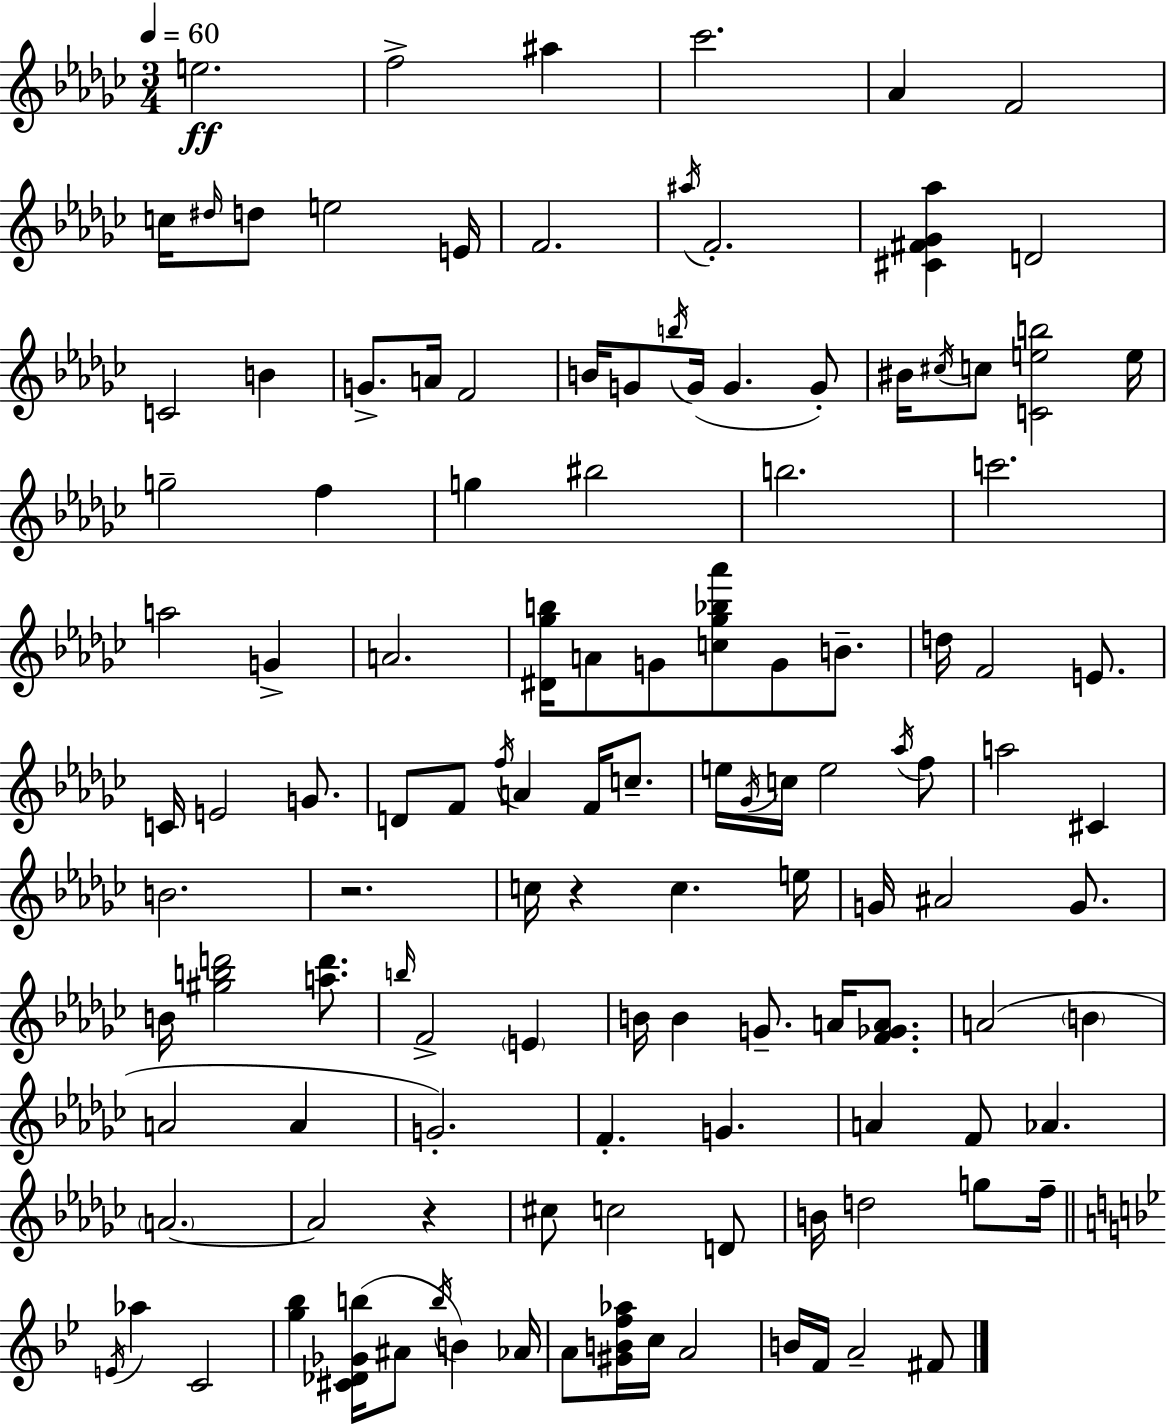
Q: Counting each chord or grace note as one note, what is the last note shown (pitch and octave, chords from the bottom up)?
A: F#4